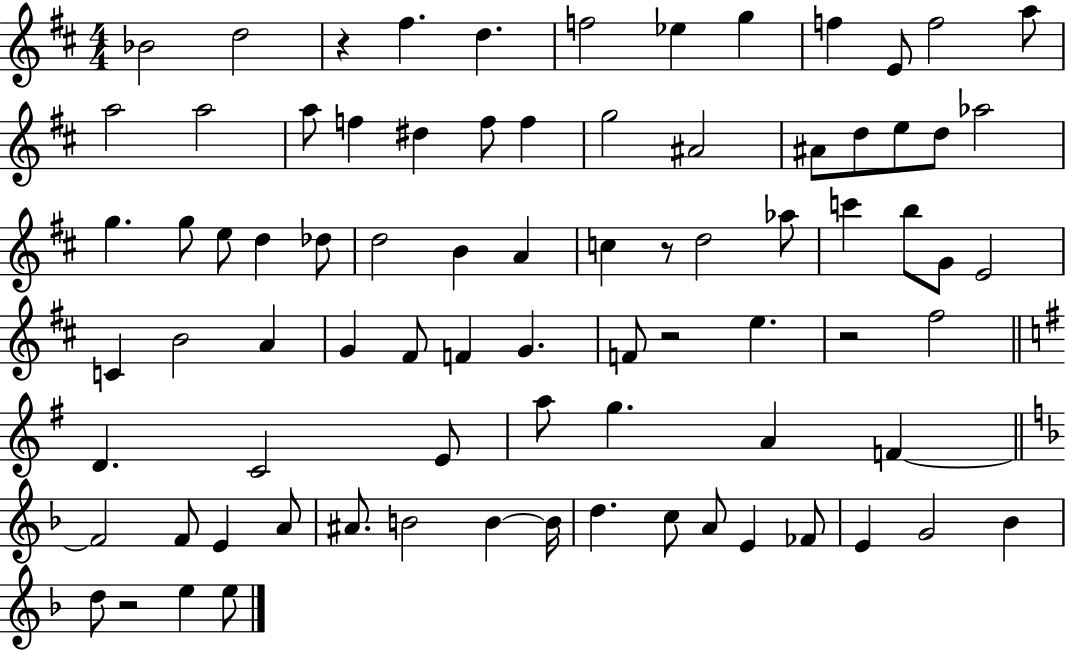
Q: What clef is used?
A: treble